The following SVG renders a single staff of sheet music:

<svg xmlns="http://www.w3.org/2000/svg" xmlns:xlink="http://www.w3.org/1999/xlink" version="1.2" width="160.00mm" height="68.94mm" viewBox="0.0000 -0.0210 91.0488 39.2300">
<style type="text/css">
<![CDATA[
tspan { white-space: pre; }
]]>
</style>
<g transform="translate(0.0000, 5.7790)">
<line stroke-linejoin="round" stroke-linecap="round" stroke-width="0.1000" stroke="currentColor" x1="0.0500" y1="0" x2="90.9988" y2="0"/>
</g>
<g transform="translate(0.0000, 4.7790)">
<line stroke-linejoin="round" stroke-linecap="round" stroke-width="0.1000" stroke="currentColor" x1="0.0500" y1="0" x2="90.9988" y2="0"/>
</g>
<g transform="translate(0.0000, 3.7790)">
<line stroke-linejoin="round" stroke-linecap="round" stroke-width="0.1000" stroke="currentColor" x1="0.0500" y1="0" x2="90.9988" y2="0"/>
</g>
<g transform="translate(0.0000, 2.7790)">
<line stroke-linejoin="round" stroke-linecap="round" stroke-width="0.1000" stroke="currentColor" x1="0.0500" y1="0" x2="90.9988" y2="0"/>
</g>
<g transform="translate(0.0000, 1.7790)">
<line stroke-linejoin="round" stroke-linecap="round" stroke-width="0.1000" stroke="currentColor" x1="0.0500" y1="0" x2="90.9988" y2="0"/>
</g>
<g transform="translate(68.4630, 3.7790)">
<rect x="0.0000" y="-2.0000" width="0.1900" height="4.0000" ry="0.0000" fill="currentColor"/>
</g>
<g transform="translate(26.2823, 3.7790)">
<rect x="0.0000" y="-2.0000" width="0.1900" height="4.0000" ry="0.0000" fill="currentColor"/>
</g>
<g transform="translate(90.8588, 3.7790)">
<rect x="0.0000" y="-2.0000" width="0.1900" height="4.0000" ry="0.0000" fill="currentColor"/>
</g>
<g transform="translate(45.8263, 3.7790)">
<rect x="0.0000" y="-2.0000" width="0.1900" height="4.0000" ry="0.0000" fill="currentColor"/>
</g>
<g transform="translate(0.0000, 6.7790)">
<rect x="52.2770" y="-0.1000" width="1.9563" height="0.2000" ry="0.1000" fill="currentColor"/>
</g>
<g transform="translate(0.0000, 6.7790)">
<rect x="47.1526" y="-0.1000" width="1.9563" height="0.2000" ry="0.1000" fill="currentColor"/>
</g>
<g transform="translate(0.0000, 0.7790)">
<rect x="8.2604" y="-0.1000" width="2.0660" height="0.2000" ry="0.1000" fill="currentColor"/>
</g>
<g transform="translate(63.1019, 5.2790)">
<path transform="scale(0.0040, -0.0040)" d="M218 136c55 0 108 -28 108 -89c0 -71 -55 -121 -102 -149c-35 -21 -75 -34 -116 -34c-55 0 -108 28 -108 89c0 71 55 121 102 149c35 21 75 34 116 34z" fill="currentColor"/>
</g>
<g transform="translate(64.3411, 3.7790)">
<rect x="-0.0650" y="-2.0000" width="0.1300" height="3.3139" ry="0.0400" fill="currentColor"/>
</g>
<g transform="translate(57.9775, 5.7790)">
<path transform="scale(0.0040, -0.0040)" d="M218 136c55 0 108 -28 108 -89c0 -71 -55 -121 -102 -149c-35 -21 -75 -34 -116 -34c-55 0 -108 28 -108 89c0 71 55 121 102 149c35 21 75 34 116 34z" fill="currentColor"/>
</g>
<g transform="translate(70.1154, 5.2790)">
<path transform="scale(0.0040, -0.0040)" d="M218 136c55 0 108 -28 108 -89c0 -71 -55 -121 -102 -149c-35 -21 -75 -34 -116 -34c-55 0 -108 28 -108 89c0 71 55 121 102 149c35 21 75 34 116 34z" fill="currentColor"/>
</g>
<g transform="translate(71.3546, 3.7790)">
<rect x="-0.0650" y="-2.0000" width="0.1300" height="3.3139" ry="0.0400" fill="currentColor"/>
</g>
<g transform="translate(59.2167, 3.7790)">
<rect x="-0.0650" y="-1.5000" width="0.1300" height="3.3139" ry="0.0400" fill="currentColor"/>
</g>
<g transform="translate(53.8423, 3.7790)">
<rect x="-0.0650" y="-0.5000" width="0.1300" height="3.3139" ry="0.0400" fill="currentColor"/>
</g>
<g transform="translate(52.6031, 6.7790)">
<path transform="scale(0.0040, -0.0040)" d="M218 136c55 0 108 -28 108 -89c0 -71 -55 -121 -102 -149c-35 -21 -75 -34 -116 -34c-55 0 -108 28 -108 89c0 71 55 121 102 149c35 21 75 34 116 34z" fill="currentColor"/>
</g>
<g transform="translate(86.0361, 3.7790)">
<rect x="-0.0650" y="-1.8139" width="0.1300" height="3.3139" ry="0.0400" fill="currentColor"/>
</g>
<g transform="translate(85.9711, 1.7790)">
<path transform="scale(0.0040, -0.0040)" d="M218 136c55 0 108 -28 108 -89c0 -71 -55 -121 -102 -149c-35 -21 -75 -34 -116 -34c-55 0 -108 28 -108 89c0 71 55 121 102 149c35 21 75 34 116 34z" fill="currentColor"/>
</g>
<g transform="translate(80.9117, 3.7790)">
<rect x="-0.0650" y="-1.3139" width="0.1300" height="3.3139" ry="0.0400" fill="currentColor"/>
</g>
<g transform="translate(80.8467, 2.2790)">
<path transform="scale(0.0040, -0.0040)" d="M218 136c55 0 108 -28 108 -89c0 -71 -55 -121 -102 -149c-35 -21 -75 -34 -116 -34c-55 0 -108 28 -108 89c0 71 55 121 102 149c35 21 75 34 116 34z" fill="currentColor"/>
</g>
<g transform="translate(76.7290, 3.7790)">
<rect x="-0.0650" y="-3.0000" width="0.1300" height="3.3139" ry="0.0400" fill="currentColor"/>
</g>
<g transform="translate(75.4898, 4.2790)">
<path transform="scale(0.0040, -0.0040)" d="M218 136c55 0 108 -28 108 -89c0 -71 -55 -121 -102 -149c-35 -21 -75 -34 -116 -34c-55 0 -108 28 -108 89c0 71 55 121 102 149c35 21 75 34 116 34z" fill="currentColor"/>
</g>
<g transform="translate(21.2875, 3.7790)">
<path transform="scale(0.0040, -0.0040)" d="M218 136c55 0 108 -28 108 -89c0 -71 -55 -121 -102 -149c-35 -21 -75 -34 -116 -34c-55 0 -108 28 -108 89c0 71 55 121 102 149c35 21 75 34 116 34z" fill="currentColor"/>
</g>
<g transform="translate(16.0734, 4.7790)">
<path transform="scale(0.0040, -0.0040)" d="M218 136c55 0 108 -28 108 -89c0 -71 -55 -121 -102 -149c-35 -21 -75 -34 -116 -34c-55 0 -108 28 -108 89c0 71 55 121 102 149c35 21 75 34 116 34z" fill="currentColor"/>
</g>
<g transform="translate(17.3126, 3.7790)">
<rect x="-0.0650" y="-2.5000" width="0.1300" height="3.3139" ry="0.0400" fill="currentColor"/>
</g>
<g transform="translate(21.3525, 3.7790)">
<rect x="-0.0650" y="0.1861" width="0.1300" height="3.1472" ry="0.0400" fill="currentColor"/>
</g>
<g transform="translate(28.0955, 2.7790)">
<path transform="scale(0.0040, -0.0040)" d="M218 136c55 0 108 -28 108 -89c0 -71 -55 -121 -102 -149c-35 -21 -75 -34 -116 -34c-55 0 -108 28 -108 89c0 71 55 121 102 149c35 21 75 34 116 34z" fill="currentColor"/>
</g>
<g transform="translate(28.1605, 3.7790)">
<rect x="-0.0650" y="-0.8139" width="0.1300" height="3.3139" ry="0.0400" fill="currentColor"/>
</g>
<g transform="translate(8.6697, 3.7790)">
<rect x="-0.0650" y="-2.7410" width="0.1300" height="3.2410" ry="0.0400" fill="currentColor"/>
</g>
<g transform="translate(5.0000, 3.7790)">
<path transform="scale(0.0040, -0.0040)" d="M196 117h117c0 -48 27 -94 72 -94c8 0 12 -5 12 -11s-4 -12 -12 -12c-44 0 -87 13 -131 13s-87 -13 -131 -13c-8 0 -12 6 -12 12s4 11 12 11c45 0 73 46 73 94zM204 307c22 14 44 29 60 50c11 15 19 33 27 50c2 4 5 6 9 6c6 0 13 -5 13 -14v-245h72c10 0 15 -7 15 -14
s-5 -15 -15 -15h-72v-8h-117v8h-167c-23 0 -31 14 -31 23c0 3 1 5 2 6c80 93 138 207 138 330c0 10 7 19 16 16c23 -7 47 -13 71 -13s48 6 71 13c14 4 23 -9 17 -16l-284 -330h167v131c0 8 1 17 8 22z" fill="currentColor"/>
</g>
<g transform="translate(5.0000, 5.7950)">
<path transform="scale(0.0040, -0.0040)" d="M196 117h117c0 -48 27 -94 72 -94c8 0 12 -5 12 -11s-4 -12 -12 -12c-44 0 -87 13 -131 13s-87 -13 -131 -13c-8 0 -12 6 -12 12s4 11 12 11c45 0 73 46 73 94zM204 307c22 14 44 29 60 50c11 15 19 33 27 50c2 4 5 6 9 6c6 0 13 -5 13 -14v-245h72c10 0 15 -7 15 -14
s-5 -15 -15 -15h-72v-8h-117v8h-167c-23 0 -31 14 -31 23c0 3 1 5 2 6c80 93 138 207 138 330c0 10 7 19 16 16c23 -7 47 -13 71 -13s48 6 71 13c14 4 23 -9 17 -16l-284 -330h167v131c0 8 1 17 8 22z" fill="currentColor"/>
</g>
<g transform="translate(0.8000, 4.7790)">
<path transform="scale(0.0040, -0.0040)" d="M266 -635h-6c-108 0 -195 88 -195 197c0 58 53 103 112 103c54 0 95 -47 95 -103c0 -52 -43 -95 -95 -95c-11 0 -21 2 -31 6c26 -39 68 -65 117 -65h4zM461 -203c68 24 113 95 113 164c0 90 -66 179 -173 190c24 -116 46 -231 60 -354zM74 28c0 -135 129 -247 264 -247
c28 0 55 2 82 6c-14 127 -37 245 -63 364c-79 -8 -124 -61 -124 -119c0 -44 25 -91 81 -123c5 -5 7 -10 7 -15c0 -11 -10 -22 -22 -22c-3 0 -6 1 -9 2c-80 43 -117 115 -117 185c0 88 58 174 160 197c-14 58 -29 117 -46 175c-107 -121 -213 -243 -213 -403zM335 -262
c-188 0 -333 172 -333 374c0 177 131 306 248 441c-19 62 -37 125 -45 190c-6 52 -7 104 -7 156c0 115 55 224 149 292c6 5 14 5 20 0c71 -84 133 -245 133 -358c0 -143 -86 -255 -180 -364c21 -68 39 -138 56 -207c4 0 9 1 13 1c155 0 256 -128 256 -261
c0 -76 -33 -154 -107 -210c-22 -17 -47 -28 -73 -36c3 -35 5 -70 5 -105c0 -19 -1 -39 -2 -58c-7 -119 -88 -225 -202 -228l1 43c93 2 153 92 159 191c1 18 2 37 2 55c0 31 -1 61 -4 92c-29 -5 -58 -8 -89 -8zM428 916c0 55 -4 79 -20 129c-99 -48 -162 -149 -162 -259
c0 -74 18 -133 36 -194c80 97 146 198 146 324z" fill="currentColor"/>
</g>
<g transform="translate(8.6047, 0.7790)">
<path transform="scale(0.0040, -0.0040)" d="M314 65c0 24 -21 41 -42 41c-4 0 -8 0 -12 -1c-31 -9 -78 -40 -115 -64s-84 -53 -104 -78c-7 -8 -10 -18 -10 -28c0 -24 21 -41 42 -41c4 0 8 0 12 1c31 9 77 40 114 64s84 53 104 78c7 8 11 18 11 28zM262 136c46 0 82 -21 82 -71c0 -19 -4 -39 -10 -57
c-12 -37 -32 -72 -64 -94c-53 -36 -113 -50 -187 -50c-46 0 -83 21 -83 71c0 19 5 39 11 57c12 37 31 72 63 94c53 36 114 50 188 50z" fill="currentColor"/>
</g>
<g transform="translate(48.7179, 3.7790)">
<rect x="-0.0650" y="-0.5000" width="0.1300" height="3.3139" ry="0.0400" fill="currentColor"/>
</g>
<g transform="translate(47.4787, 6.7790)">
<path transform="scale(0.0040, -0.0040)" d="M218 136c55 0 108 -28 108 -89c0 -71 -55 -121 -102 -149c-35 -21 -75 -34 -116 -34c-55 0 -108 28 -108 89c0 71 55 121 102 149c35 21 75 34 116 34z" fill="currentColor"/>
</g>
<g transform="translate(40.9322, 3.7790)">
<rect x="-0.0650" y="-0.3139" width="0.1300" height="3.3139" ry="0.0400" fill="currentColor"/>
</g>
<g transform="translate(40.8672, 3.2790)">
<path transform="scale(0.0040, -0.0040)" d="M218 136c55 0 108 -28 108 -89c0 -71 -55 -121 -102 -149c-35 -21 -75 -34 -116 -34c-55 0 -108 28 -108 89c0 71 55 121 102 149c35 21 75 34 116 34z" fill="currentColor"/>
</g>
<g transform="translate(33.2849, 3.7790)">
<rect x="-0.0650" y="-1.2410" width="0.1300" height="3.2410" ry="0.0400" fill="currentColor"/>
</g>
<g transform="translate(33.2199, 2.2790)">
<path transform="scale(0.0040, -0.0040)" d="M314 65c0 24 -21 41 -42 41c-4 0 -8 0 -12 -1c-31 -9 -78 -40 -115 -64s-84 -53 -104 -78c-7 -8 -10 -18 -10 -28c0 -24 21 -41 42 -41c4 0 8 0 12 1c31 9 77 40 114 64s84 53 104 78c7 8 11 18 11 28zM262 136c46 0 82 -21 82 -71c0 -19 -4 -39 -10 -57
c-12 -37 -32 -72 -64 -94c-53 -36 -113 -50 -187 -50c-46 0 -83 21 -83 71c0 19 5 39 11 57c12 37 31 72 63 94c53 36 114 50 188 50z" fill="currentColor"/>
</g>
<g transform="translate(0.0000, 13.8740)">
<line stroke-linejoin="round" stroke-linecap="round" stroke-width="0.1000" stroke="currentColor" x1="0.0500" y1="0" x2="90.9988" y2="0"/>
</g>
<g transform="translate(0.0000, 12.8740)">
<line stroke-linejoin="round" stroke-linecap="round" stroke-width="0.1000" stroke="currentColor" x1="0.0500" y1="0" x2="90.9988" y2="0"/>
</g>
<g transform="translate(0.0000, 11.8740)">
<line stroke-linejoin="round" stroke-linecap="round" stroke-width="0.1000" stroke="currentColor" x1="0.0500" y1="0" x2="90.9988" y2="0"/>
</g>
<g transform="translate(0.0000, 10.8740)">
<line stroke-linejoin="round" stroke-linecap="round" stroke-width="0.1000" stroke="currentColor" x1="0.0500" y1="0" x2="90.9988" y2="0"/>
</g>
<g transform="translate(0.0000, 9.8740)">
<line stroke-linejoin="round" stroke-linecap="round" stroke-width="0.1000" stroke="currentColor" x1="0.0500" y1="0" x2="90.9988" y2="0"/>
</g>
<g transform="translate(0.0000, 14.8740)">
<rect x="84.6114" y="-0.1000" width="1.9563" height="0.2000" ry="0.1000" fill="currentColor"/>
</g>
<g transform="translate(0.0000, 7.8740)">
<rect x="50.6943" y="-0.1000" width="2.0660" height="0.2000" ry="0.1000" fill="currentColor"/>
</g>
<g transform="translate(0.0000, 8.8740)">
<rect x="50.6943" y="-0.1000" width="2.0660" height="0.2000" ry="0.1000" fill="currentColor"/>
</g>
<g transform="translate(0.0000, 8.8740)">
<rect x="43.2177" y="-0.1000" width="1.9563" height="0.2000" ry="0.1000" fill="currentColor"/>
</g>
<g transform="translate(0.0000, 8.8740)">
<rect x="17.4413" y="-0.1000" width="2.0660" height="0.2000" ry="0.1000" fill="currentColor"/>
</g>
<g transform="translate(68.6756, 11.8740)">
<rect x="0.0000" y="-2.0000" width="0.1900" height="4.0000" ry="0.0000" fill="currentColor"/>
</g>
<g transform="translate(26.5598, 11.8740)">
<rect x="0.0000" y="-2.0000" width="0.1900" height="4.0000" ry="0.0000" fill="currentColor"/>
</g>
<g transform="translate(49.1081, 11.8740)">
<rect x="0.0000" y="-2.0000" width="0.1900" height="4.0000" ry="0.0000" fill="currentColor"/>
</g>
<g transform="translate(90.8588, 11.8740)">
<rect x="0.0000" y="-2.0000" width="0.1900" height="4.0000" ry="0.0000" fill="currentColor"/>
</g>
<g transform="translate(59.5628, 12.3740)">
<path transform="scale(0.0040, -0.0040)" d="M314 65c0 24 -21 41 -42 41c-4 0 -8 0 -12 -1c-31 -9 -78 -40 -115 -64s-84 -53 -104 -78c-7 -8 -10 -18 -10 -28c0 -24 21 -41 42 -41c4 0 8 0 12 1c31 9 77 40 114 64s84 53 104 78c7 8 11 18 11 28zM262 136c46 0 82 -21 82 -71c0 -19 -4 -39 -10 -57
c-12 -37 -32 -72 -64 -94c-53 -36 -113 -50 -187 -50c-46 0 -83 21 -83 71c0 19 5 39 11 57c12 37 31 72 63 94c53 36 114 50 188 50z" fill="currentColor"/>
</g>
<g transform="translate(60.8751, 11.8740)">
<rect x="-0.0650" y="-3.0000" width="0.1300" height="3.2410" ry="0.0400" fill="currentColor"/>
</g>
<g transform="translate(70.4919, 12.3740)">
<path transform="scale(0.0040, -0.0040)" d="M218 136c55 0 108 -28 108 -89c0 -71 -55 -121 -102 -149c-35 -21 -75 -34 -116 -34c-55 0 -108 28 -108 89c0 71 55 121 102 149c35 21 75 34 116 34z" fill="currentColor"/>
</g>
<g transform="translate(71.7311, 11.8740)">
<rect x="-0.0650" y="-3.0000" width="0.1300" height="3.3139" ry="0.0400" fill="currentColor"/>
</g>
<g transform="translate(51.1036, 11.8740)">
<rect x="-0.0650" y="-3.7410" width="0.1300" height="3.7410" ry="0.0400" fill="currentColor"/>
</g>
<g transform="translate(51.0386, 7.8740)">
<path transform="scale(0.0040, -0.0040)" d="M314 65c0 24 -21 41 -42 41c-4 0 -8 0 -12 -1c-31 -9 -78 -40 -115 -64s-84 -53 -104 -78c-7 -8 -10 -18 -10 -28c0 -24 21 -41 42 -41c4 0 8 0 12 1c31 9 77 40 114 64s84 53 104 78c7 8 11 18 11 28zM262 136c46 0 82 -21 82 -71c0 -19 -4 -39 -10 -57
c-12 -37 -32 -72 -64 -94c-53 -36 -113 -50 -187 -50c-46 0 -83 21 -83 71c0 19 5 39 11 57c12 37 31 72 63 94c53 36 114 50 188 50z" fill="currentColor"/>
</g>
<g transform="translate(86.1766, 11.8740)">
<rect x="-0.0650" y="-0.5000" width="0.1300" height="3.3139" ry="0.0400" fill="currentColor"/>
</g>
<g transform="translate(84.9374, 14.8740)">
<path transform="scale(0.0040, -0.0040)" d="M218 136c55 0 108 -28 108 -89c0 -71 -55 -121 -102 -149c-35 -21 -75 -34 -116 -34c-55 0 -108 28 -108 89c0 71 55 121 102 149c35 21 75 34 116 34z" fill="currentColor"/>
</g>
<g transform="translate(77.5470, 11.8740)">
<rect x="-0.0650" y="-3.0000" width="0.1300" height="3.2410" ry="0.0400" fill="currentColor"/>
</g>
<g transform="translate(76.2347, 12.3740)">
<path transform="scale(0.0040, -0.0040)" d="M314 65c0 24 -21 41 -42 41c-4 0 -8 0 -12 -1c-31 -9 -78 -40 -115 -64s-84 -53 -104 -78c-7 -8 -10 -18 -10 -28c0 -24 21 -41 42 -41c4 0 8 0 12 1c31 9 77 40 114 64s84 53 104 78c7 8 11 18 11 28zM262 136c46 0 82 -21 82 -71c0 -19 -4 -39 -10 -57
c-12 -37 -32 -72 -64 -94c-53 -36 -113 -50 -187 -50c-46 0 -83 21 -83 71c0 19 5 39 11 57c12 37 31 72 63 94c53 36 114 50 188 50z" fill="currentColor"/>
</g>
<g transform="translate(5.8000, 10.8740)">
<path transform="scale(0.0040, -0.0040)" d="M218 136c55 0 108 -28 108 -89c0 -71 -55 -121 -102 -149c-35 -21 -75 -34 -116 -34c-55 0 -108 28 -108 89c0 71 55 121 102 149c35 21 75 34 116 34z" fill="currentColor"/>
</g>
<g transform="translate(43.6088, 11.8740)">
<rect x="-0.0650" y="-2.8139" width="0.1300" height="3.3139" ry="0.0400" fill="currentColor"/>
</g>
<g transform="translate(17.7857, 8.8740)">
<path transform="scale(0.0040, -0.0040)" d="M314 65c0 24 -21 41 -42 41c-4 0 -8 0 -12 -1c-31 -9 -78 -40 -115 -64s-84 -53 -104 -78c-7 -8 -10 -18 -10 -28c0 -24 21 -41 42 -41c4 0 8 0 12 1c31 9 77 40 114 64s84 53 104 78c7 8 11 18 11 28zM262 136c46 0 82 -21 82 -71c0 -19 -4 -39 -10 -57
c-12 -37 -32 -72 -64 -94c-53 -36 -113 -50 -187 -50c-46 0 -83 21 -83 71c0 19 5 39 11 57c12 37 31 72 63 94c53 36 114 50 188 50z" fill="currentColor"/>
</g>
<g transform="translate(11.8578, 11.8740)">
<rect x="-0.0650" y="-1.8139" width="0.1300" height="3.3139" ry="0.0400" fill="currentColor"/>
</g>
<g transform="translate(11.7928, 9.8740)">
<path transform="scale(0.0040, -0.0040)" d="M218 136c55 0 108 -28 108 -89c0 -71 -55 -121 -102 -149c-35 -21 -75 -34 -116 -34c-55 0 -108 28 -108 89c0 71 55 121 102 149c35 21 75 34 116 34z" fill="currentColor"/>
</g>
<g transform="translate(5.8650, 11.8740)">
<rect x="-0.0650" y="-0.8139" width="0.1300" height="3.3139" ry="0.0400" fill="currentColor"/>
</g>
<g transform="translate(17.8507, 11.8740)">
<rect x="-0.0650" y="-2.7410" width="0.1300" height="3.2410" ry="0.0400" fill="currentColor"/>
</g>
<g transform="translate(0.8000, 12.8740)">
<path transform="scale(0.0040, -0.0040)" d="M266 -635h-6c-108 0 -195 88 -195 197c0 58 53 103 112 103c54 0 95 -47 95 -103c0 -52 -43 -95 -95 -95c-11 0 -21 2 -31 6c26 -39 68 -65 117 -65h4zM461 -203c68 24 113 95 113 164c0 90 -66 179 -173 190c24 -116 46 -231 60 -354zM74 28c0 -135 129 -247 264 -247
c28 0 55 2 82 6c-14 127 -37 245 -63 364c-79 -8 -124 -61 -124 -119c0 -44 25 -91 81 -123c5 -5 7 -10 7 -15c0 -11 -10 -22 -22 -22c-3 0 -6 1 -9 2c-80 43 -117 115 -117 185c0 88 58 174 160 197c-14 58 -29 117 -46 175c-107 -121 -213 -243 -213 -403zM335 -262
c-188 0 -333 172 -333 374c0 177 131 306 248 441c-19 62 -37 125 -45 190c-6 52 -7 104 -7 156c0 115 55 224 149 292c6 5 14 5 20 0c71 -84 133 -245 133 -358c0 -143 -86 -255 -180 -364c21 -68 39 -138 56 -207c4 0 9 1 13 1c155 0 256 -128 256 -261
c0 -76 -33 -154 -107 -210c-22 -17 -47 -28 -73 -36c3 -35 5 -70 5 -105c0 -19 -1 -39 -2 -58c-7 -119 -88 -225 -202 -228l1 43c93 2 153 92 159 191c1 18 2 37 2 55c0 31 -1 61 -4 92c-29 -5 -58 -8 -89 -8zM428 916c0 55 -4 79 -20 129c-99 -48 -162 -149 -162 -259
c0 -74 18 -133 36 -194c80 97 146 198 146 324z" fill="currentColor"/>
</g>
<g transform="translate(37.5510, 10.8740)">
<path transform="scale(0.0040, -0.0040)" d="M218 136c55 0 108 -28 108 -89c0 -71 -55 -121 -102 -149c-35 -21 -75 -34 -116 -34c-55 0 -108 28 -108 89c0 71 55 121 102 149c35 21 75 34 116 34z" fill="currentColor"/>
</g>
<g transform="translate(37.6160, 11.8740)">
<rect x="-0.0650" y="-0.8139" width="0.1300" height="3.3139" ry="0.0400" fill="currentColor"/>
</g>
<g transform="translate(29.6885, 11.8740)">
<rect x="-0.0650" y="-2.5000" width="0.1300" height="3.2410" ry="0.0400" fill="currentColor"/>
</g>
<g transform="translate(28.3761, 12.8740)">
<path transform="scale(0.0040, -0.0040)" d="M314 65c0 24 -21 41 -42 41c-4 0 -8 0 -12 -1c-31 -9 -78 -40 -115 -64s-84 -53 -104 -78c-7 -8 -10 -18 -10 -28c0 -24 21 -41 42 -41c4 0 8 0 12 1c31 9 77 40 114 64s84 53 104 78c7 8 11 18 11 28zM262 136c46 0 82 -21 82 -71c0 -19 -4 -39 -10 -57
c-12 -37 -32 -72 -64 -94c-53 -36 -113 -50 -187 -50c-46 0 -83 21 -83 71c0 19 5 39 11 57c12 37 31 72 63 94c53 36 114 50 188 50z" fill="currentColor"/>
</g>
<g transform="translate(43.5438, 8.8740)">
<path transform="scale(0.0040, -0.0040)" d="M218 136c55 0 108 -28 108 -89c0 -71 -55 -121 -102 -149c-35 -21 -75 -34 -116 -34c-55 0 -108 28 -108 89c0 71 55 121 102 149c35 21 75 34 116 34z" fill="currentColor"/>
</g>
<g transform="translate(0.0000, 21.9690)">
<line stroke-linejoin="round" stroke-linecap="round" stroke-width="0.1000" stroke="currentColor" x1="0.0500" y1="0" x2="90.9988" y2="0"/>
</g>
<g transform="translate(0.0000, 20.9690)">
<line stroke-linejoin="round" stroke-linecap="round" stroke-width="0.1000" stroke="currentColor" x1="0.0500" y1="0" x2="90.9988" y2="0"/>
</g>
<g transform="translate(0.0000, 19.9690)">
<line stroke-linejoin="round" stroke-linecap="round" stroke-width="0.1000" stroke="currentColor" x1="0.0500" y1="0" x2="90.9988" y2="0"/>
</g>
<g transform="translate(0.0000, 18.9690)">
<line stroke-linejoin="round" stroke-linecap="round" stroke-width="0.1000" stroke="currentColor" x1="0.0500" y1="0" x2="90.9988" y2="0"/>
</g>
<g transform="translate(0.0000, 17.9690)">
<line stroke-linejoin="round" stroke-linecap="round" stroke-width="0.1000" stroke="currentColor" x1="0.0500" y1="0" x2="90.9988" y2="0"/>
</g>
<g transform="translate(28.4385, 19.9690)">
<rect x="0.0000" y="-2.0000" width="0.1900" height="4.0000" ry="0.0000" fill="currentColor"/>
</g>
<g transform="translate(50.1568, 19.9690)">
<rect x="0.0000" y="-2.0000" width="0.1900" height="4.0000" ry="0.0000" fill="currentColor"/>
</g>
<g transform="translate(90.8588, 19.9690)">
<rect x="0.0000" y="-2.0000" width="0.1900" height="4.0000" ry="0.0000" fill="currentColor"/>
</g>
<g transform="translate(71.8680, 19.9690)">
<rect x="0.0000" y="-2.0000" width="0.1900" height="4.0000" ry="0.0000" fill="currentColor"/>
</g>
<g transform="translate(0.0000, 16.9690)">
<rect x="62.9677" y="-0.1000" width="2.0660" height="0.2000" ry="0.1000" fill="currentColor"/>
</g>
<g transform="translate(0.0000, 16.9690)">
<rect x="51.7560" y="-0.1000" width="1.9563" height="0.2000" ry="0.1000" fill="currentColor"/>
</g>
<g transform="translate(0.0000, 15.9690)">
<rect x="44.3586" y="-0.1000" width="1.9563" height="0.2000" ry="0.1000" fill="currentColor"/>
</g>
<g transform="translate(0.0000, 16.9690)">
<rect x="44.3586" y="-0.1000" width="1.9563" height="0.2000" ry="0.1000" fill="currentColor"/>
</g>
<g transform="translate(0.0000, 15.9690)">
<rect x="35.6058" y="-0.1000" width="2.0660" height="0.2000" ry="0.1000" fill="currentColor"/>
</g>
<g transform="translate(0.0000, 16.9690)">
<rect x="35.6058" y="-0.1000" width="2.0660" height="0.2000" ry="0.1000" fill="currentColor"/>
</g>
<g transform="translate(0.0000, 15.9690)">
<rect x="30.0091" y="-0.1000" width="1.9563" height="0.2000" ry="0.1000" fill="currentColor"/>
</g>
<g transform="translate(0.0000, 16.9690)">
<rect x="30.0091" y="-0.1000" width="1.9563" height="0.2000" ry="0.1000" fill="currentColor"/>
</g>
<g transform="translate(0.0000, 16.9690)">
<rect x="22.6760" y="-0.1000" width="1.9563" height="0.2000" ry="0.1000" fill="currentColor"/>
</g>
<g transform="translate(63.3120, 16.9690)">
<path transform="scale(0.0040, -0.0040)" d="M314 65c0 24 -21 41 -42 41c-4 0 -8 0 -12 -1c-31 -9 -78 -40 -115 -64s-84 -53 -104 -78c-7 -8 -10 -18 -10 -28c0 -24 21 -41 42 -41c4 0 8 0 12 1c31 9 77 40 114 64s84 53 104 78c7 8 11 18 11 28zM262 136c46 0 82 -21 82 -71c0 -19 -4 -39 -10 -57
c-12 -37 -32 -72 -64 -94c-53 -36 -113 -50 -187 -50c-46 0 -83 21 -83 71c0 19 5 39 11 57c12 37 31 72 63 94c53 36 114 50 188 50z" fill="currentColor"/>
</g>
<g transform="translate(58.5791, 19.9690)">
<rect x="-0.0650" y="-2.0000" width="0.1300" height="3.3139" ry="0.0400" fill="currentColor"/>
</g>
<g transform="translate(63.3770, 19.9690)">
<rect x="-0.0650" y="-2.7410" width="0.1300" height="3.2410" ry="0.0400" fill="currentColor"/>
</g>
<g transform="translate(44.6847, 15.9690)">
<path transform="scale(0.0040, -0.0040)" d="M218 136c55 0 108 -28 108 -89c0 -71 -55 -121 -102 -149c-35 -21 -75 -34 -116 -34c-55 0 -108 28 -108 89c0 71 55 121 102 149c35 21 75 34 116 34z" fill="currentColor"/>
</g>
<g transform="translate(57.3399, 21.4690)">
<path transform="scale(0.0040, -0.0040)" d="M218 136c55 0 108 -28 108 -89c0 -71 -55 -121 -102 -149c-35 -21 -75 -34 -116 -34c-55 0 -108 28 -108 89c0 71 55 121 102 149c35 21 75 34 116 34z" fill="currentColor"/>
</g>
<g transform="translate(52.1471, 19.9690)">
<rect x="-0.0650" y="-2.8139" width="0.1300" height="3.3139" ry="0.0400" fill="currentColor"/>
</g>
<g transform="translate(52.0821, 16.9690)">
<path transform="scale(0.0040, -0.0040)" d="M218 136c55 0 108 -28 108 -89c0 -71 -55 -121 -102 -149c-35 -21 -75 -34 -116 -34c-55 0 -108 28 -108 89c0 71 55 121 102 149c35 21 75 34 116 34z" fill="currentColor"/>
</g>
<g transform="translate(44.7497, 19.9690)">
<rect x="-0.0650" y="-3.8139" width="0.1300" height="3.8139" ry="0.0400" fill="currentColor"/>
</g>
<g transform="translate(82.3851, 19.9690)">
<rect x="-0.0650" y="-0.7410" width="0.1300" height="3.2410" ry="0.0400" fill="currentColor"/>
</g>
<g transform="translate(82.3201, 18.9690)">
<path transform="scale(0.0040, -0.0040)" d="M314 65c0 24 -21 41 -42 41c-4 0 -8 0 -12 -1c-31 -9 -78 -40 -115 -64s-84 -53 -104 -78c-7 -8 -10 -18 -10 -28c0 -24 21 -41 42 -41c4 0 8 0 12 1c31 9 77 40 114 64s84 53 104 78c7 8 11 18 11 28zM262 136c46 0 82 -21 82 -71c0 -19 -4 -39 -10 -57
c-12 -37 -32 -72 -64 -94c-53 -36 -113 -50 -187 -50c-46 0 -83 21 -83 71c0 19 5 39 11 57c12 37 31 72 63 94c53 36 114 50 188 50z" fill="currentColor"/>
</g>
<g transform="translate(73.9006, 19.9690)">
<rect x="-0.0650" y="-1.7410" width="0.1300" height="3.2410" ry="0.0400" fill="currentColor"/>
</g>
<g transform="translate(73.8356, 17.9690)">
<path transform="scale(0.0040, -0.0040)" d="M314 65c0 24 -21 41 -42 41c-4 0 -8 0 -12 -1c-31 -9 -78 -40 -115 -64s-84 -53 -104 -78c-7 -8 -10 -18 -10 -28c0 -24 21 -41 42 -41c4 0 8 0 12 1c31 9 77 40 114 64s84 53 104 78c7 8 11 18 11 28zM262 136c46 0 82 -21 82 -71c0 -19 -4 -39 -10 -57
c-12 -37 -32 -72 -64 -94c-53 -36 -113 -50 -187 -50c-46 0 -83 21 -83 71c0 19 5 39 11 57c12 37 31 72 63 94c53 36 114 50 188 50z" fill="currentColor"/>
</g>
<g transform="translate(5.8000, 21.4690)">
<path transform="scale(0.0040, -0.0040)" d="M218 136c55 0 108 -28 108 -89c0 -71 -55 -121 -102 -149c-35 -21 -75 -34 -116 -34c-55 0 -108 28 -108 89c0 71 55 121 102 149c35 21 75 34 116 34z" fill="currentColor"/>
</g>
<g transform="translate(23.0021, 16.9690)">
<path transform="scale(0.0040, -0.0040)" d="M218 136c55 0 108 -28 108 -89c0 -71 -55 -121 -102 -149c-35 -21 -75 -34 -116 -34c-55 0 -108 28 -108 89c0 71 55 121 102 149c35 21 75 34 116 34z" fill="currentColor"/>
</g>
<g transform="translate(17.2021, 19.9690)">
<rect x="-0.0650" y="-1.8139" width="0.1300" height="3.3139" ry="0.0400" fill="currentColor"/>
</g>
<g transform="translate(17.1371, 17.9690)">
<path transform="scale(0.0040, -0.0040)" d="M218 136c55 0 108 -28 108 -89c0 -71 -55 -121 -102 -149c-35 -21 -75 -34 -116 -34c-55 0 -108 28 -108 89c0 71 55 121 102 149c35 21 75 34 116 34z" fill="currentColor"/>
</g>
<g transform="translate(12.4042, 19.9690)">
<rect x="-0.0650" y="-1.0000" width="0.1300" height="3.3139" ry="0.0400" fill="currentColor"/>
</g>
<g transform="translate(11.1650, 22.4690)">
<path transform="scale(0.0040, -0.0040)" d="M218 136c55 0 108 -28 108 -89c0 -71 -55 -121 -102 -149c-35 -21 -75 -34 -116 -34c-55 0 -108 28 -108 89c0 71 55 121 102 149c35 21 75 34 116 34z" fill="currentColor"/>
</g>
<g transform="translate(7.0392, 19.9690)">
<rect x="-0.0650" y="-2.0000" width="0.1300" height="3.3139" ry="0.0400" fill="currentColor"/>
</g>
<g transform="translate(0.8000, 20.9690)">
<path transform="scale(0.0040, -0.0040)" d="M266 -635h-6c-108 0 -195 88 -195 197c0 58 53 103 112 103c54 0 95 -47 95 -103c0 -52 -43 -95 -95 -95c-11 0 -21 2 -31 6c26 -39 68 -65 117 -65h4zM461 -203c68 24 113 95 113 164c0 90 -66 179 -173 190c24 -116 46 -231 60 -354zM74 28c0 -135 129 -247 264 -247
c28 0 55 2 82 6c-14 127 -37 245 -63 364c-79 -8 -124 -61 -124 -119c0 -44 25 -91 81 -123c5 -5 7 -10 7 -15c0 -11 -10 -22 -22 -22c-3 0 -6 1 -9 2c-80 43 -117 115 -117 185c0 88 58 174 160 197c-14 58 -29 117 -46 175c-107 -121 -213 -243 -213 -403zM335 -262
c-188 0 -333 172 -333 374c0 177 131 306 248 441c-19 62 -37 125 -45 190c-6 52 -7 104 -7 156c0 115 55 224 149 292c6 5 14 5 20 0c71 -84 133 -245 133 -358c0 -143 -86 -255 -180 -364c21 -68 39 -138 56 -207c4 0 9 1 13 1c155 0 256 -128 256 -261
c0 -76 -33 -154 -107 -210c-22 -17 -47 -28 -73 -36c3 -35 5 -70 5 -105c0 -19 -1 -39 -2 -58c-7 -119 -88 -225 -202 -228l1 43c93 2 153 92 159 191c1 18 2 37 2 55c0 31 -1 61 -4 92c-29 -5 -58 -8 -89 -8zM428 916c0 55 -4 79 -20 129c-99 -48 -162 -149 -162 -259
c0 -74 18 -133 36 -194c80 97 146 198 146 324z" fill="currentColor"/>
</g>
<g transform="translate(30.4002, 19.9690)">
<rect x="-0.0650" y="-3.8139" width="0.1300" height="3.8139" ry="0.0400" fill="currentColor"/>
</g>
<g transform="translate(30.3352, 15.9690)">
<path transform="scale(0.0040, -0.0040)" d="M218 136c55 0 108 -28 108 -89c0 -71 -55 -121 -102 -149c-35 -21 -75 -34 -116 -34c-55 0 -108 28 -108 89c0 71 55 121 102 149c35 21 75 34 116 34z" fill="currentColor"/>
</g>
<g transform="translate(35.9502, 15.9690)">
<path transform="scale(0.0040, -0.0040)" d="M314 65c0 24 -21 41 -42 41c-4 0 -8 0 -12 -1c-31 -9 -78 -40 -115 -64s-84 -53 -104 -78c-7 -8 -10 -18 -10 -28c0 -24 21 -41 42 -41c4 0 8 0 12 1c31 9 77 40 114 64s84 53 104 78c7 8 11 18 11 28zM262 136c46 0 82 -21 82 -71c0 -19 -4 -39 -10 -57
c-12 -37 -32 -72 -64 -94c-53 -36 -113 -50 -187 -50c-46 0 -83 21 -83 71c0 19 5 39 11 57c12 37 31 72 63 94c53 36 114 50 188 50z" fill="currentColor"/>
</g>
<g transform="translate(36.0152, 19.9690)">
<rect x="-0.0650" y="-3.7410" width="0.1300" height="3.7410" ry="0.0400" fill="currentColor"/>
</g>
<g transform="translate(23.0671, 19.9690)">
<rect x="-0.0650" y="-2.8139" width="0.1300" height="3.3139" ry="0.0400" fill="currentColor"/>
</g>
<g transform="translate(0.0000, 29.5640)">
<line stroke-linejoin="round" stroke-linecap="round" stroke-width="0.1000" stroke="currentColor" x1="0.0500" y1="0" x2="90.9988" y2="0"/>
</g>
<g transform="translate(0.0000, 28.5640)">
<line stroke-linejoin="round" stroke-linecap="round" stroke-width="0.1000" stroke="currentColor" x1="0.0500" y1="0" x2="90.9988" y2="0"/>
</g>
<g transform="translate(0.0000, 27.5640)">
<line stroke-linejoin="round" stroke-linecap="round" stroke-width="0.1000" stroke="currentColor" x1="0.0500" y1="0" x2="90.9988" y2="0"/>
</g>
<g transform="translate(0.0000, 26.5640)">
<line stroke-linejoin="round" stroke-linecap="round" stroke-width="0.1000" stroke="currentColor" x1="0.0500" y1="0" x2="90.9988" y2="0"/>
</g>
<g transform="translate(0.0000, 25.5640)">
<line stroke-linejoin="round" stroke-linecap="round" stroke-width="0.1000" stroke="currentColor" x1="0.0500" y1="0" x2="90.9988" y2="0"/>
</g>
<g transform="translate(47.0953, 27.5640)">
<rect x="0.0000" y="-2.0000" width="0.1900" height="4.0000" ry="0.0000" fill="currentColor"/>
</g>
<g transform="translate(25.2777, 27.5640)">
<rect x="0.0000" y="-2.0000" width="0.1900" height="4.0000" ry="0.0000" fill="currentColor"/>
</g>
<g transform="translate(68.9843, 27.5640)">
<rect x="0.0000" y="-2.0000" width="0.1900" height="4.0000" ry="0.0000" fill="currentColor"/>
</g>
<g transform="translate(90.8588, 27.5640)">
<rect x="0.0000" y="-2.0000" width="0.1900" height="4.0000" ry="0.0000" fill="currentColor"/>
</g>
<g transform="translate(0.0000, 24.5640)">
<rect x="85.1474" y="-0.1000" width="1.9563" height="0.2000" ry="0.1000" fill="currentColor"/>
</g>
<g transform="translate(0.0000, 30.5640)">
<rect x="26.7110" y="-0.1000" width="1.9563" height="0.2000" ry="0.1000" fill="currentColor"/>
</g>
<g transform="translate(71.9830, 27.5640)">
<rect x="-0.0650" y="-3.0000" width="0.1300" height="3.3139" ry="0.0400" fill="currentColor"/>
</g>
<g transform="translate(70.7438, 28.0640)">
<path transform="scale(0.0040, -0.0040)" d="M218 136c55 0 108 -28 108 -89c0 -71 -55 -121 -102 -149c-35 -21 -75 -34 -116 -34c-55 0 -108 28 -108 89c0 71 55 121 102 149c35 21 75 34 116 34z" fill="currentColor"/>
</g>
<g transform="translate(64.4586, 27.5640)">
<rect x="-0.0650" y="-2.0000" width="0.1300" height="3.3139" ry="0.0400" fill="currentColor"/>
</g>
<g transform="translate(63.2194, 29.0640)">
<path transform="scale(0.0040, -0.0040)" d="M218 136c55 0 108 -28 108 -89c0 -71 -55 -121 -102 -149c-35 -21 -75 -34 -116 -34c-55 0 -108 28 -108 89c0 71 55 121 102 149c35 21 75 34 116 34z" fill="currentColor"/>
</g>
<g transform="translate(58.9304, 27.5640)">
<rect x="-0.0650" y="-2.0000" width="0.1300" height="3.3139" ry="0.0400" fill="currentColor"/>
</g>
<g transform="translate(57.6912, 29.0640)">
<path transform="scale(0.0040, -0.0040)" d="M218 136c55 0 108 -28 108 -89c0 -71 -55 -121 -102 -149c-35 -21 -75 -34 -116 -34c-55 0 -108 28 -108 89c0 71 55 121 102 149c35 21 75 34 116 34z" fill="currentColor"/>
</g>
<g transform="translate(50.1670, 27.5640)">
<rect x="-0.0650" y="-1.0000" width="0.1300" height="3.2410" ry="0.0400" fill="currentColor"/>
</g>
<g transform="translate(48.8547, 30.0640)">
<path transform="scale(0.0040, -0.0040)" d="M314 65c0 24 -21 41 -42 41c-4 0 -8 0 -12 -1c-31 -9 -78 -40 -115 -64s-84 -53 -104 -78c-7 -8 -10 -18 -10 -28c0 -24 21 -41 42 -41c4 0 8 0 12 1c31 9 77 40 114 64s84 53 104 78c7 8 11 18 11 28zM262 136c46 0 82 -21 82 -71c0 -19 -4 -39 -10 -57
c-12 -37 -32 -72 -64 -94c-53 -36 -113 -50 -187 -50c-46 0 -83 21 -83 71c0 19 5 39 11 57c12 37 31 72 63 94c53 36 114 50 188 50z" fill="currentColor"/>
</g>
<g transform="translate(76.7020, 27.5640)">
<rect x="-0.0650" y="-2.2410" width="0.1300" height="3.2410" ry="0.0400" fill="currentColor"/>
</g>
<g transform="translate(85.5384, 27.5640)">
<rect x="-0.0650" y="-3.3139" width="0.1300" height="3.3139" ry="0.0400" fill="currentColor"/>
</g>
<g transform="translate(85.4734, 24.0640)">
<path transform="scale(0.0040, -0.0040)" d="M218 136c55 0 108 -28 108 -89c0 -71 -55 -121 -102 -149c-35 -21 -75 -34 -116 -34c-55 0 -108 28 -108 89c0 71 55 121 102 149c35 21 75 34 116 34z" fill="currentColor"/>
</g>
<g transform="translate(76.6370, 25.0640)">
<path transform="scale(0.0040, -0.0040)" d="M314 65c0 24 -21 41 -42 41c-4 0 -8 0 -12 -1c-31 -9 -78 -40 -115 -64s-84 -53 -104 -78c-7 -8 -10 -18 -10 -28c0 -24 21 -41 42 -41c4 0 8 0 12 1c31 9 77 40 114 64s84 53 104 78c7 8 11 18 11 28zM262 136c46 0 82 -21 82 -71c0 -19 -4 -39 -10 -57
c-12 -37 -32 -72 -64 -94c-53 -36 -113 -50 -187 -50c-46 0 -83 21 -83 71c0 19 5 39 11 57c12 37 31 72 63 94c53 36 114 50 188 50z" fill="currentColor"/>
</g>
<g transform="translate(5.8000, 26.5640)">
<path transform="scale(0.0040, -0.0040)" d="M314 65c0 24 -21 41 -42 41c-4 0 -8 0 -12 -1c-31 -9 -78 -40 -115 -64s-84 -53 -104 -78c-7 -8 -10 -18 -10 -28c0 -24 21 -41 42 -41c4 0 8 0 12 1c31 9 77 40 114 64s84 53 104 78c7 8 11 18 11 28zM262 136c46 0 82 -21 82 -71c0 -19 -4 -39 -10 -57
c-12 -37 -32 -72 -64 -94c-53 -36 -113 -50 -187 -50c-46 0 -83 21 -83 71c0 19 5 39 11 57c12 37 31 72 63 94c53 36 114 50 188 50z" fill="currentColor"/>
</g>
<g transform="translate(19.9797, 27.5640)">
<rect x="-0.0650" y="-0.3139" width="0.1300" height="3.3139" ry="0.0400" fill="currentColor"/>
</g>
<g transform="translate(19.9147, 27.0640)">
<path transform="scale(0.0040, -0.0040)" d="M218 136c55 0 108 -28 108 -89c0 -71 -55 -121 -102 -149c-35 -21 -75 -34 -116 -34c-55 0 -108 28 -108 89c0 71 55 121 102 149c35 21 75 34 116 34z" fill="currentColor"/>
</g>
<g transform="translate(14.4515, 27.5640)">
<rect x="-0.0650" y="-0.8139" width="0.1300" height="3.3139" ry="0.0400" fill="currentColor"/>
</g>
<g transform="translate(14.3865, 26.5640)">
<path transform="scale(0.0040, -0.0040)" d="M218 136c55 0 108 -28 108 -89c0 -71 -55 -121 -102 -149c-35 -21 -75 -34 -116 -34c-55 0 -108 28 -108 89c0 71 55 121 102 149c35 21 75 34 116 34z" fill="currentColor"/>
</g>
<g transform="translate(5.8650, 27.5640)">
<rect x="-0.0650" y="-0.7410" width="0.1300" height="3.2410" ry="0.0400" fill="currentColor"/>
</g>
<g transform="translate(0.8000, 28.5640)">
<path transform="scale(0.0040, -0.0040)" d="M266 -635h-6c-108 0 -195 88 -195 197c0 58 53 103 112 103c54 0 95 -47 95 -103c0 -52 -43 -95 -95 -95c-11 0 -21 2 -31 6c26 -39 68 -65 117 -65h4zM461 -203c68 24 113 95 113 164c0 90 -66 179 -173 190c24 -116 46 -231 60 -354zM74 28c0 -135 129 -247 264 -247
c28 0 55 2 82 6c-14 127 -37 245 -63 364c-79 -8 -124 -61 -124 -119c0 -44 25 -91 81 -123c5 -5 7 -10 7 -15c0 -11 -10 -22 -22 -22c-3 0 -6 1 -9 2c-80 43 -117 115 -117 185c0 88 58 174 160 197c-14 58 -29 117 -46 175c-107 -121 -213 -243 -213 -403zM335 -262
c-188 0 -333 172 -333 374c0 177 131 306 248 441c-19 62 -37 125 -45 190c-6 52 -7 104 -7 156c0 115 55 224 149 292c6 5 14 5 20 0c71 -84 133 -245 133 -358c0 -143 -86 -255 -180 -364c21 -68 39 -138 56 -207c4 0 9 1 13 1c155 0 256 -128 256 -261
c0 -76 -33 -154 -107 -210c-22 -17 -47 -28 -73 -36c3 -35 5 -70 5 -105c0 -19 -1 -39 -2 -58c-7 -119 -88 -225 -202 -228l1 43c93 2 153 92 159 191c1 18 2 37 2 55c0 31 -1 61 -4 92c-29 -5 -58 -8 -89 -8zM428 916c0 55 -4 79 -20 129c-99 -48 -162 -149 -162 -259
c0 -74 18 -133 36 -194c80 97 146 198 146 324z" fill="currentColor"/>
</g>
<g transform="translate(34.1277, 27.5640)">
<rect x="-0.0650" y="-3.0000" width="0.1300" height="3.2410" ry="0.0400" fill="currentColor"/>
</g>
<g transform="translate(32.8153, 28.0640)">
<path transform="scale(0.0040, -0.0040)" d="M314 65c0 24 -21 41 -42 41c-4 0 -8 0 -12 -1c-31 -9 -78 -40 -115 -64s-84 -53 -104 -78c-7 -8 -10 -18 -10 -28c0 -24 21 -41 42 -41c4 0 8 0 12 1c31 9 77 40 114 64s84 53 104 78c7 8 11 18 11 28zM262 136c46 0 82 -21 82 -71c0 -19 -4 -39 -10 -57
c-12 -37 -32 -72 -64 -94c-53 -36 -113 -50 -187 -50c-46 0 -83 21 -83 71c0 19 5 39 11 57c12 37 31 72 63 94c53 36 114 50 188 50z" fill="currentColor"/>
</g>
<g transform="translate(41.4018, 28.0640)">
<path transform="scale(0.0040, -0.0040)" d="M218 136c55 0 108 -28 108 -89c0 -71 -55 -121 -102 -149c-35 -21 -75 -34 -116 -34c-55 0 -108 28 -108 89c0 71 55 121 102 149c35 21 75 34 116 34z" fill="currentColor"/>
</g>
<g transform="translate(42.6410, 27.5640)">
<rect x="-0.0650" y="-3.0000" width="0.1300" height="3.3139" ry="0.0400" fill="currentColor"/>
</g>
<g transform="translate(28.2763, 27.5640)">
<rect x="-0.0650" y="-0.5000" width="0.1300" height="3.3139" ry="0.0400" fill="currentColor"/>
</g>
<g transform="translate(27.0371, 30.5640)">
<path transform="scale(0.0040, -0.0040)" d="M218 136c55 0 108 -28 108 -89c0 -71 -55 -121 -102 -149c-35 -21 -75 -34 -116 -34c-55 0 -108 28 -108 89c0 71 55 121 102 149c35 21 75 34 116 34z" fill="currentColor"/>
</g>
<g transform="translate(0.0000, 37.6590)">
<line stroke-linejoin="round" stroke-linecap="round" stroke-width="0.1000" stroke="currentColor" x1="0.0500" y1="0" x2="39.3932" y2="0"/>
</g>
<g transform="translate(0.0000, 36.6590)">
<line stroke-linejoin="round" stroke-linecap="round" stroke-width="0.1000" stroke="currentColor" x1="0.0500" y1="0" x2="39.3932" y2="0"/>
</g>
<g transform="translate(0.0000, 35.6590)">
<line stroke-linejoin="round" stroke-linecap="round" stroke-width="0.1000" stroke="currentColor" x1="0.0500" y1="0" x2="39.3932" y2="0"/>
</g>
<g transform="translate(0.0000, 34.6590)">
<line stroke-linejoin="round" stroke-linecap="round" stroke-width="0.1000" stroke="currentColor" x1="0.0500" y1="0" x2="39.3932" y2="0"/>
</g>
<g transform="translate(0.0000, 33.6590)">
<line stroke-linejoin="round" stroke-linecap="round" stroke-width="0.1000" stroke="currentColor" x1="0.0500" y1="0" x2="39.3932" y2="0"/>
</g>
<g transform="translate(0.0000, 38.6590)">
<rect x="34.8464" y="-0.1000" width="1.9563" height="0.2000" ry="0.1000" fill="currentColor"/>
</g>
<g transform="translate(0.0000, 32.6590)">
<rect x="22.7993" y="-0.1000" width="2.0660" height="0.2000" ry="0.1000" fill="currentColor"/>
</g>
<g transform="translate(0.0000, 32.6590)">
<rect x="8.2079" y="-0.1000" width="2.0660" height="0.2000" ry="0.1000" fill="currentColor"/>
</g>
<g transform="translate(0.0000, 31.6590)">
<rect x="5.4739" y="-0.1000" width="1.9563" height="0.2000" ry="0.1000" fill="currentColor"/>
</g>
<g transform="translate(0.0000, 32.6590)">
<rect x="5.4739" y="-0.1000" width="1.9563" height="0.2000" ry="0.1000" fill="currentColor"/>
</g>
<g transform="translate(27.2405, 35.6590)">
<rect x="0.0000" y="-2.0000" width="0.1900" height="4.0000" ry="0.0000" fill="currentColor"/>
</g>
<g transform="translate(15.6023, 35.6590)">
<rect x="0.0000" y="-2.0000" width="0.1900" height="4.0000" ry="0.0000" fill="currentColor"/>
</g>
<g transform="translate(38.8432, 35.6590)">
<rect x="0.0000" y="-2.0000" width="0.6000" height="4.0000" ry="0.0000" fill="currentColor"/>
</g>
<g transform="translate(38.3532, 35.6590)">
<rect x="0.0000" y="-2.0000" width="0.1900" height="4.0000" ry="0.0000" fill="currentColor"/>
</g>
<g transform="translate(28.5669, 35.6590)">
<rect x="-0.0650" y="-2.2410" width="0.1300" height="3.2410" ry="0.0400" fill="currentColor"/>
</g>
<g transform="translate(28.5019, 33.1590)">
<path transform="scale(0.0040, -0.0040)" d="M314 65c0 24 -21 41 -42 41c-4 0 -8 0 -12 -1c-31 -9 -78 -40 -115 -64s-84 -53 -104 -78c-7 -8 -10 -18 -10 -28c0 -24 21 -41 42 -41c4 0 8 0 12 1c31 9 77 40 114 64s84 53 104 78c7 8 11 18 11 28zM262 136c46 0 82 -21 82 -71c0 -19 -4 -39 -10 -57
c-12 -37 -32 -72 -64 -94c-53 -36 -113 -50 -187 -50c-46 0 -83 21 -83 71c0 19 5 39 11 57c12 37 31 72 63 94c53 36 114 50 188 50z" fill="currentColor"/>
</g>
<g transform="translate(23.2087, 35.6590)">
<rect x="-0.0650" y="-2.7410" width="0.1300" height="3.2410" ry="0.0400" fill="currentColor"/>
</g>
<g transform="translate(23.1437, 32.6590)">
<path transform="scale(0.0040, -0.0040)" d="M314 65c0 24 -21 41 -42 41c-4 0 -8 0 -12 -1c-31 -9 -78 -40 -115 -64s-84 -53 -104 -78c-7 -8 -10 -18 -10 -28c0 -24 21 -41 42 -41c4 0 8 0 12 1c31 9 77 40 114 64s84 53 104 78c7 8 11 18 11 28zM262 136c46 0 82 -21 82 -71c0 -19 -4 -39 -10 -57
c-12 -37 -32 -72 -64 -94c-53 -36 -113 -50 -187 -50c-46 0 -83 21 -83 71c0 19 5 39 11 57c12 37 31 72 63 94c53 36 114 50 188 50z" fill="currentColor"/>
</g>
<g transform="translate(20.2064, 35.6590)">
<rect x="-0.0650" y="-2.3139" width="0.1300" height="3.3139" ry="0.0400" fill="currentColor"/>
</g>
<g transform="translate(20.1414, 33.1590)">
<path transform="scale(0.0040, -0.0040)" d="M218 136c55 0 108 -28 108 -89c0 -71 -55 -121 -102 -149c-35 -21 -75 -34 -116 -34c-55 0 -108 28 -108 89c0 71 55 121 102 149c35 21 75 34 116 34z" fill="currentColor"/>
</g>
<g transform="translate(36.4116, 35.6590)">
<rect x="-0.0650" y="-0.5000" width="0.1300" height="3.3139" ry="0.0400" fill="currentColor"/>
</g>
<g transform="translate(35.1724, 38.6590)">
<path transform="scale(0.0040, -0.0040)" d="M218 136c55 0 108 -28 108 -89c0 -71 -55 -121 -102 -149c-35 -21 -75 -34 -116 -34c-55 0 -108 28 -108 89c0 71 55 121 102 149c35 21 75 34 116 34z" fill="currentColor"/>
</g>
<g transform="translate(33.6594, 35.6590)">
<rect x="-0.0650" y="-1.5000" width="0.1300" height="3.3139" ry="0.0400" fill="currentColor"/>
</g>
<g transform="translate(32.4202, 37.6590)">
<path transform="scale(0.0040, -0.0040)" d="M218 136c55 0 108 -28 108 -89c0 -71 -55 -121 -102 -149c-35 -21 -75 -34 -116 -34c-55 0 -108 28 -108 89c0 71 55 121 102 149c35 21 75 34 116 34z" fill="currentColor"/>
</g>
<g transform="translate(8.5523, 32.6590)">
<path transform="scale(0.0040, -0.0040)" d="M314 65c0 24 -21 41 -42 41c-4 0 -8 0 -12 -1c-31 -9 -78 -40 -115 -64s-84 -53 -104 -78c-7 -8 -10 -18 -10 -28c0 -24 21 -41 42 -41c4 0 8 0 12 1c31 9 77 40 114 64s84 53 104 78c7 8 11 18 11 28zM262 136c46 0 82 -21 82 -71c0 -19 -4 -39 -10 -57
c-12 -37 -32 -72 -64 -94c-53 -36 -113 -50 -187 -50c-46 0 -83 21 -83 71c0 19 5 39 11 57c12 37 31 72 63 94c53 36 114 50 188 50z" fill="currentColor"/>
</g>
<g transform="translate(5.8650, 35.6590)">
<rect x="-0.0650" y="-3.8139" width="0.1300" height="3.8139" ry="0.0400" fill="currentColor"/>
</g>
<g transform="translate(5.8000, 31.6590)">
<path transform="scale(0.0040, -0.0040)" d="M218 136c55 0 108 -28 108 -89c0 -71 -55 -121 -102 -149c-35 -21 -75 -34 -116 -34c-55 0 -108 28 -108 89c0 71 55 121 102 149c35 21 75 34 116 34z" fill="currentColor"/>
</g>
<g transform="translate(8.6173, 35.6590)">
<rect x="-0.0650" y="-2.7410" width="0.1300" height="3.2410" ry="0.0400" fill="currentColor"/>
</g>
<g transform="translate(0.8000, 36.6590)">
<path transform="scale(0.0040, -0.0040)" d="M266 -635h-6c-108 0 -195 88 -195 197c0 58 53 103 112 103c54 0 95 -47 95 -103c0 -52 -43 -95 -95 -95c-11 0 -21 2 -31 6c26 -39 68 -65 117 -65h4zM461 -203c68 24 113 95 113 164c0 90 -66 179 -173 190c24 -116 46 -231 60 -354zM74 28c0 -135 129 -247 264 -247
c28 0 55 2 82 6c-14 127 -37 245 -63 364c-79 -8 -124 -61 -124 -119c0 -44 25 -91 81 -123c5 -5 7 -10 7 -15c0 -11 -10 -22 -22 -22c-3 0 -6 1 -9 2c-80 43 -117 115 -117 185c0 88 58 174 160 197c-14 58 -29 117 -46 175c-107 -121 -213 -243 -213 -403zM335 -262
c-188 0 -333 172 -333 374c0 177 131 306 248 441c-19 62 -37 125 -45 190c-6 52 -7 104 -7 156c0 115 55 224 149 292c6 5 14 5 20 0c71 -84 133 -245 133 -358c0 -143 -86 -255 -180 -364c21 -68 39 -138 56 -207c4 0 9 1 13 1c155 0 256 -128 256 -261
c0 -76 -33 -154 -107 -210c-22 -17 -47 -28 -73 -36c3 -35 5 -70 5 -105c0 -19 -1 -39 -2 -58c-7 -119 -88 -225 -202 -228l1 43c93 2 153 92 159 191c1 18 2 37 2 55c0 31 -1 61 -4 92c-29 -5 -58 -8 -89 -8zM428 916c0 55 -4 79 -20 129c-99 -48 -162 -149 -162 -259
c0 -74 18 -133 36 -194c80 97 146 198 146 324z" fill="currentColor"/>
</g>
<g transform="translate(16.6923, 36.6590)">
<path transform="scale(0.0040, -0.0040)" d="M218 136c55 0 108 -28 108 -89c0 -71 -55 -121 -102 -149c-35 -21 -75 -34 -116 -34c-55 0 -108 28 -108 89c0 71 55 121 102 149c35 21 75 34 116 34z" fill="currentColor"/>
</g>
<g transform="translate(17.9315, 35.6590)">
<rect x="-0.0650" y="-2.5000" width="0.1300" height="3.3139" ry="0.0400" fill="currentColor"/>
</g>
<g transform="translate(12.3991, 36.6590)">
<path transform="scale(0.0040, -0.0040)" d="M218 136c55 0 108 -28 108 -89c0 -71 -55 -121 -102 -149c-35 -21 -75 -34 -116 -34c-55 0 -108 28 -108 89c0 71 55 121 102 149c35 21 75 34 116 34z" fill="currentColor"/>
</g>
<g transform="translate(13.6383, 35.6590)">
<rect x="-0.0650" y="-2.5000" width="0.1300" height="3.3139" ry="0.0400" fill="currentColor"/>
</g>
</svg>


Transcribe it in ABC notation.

X:1
T:
M:4/4
L:1/8
K:C
a4 G2 B2 | d2 e4 c2 | C2 C2 E2 F2 | F2 A2 e2 f2 |
d2 f2 a4 | G4 d2 a2 | c'4 A4 | A2 A4 C2 |
F2 D2 f2 a2 | c'2 c'4 c'2 | a2 F2 a4 | f4 d4 |
d4 d2 c2 | C2 A4 A2 | D4 F2 F2 | A2 g4 b2 |
c'2 a4 G2 | G2 g2 a4 | g4 E2 C2 |]